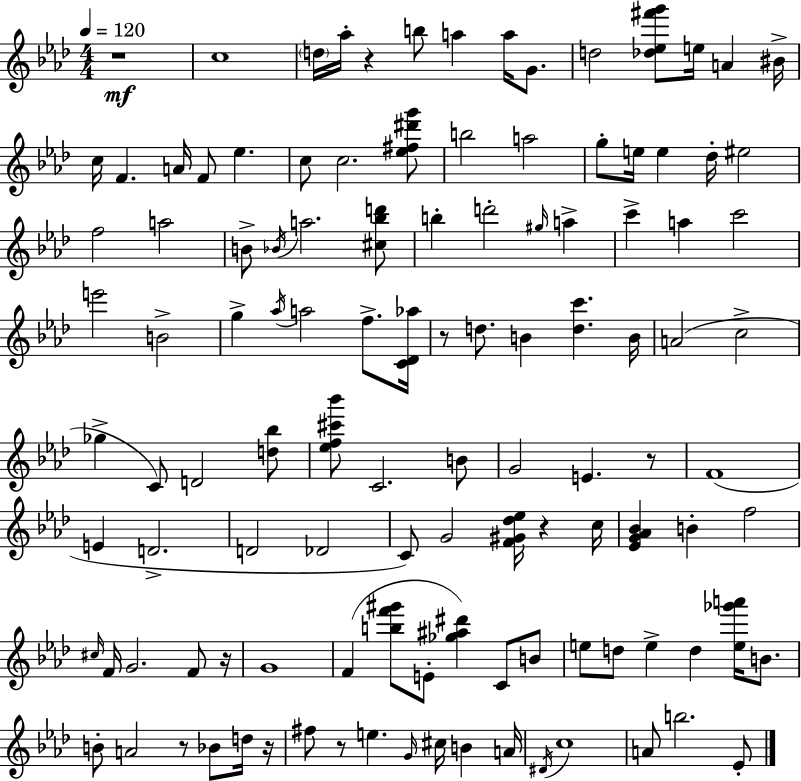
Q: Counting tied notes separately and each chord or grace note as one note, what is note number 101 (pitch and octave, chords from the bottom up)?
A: A4